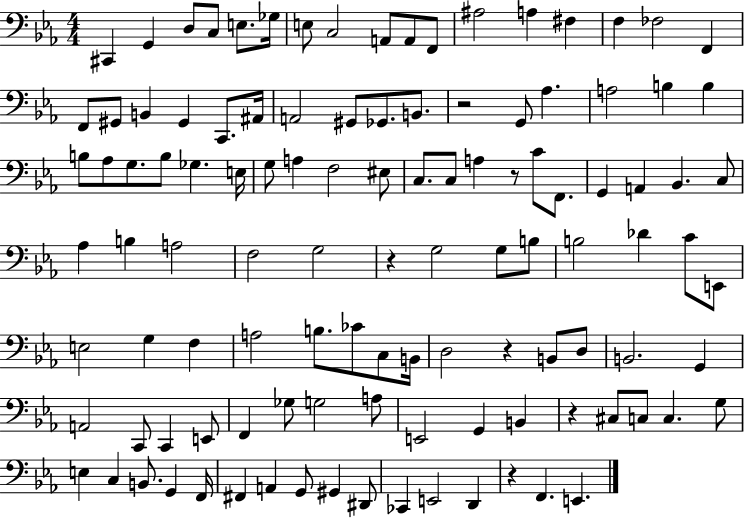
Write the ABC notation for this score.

X:1
T:
M:4/4
L:1/8
K:Eb clef=bass
^C,,2 G,,2 D, =C, =E,3/2 _G,/2 | =E, C,4 =A,, =A,, F,, | ^A,4 =A,2 ^F,2 | F,2 _F,4 =F,,2 |
F,, ^G,, =B,,2 ^G,,2 C,,3/2 ^A,,/2 | =A,,4 ^G,, _G,,3/2 =B,,3/2 | z4 G,, A,3 | =A,4 =B,2 =B,2 |
=B, A, G,3/2 =B, _G,3 =E,/2 | G, =A,2 F,4 ^E, | C,3/2 C, =A,2 z C F,,3/2 | G,,2 =A,,2 B,,3 C, |
A,2 =B,2 =A,4 | F,4 G,4 | z2 G,4 G, =B, | =B,4 _D2 C =E,, |
=E,4 G,2 F,2 | =A,4 =B,3/2 _C =C, =B,,/2 | D,4 z2 =B,, D, | =B,,6 G,,2 |
=A,,4 C,, C,,2 =E,, | F,,2 _G, =G,4 =A, | =E,,4 G,,2 =B,,2 | z2 ^C, =C, =C,3 G, |
=E,2 C,2 =B,,3/2 G,,2 F,,/2 | ^F,,2 =A,,2 G,, ^G,,2 ^D,, | _C,,2 =E,,4 D,,2 | z2 F,,3 =E,,3 |]